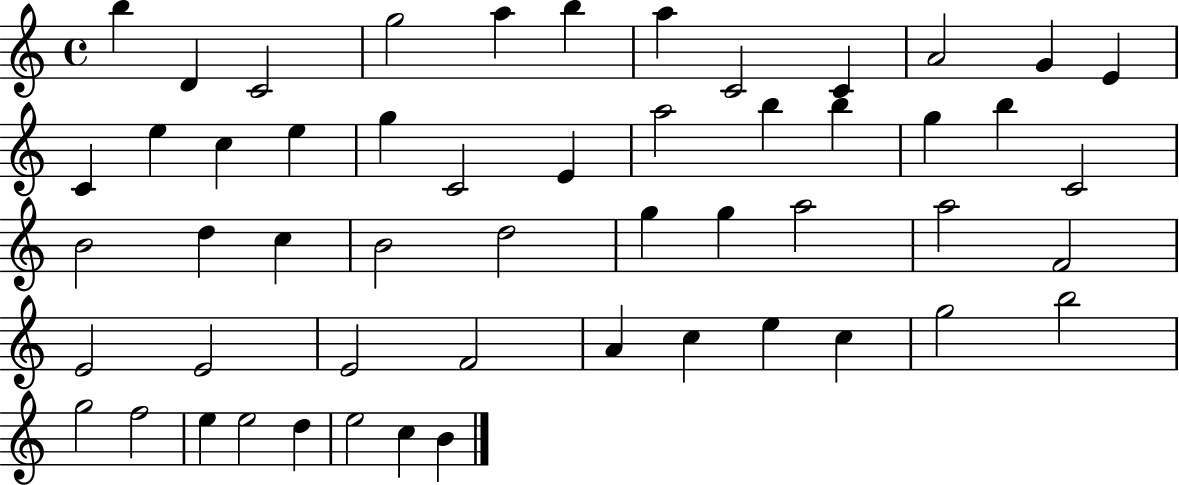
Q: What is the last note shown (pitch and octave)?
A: B4